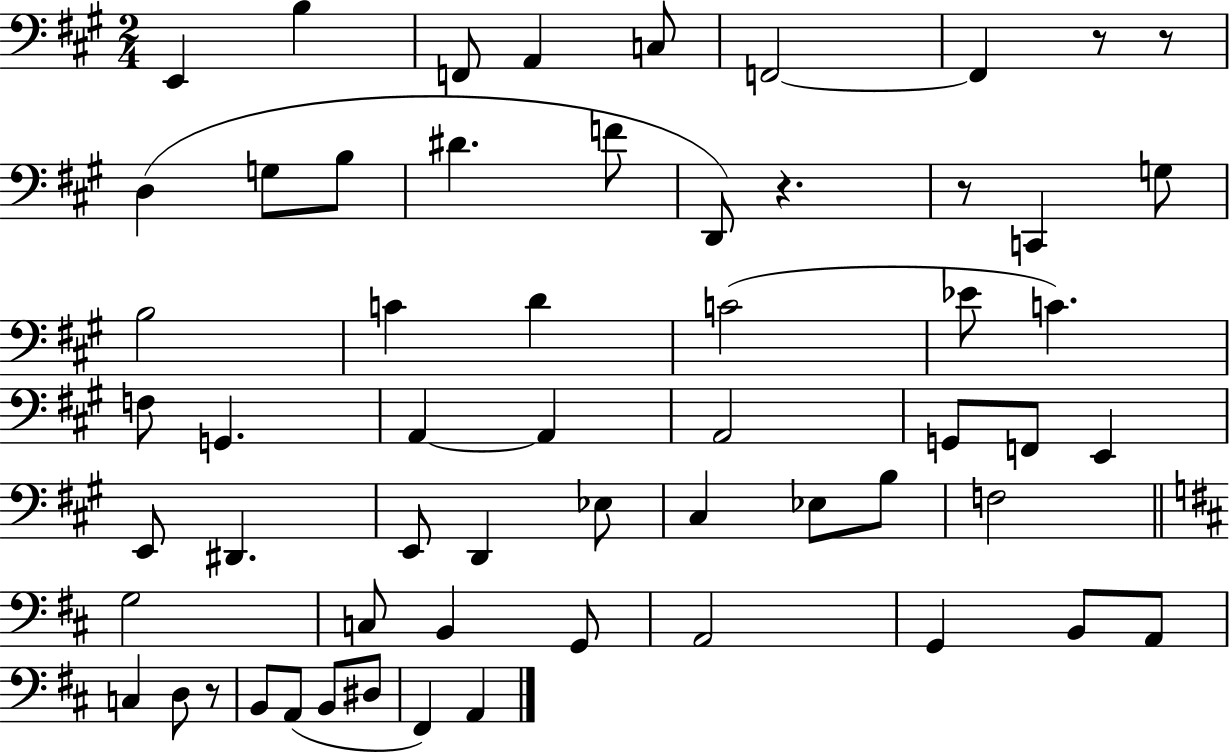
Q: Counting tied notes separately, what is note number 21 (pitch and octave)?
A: C4